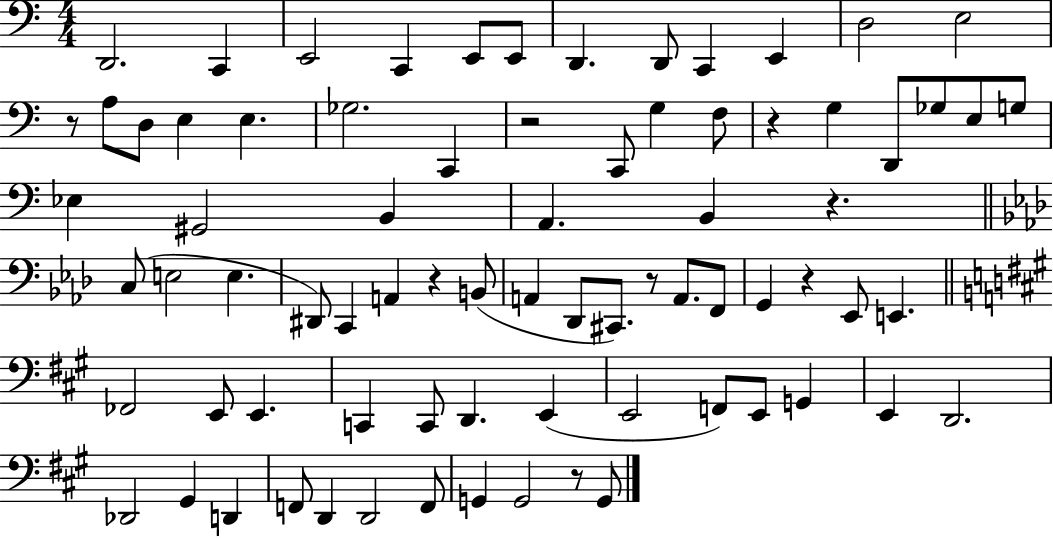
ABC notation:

X:1
T:
M:4/4
L:1/8
K:C clef=bass
D,,6 C,,2 | E,,4 C,,2 E,, E,, | D,,3 D,, C,,2 E,,2 | D,4 E,4 |
z A, D, E,2 E,3 | _G,6 C,,2 | z4 C,, G,2 F, | z2 G,2 D,, _G, E, =G, |
_E,2 ^G,,4 B,,2 | A,,3 B,,2 z3 ||
K:Ab clef=bass
(C, =E,4 =E,3 | ^D,,) C,,2 =A,,2 z2 (=B,, | =A,,2 D,, ^C,,3/2) z =A,,3/2 F,, | G,,2 z2 E,, =E,,3 ||
K:A clef=bass
_F,,4 E,, E,,3 | =C,,2 =C,, D,,3 (E,,2 | E,,4 =F,,) E,, =G,,2 | E,,2 D,,6 |
_D,,4 G,,2 =D,,2 | =F,, D,,2 D,,4 =F,, | =G,,2 =G,,4 z =G,, |]